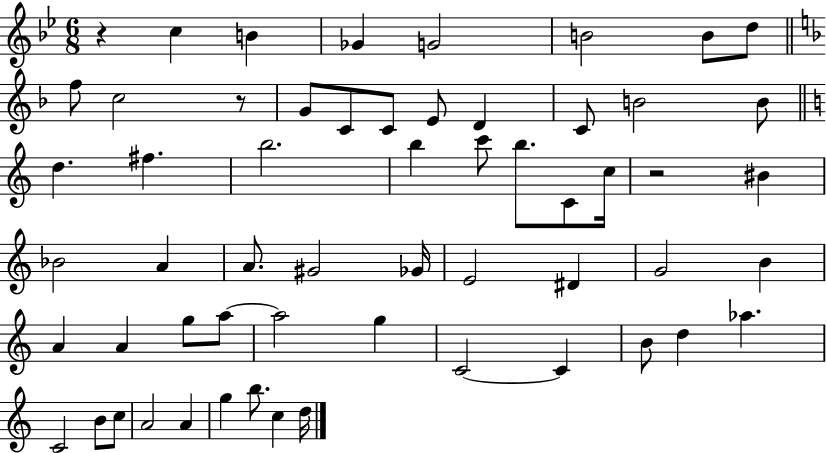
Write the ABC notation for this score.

X:1
T:
M:6/8
L:1/8
K:Bb
z2 c2 =B2 | _G2 =G4 | =B4 =B d ||
K:F
f c4 z | G C C E D2 | C =B4 =B ||
K:C
d3 ^f3 | b6 | b2 c' b3/2 C c/2 | z4 ^B2 |
_B4 A2 | A3/2 ^G4 _G/2 | E4 ^D2 | G4 B2 |
A2 A2 g a- | a4 g2 | C4- C2 | B d2 _a3 |
C4 B c | A4 A2 | g2 b3/2 c2 d/2 |]